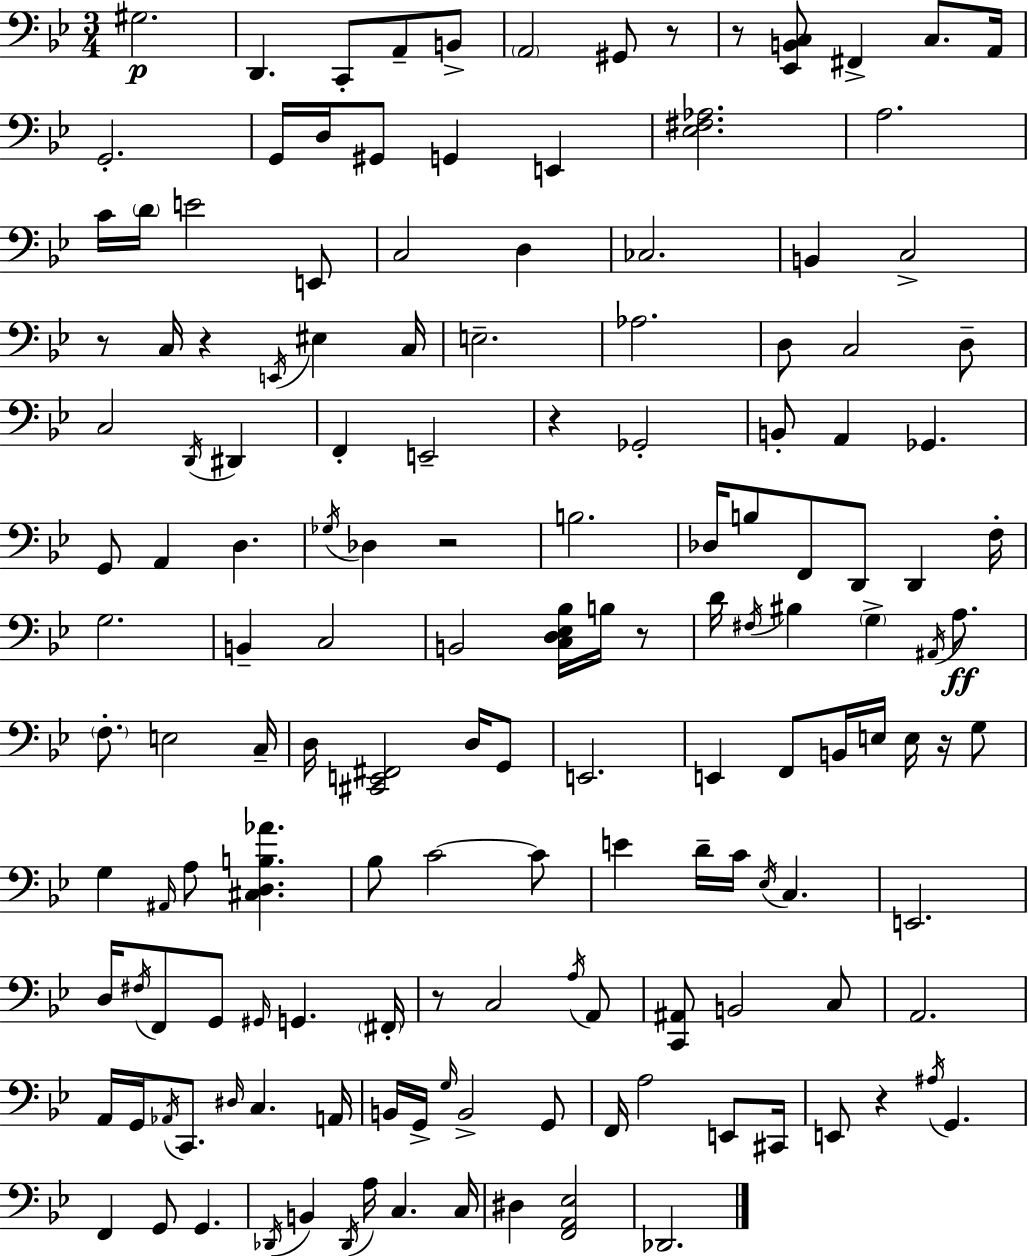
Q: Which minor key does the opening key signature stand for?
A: G minor